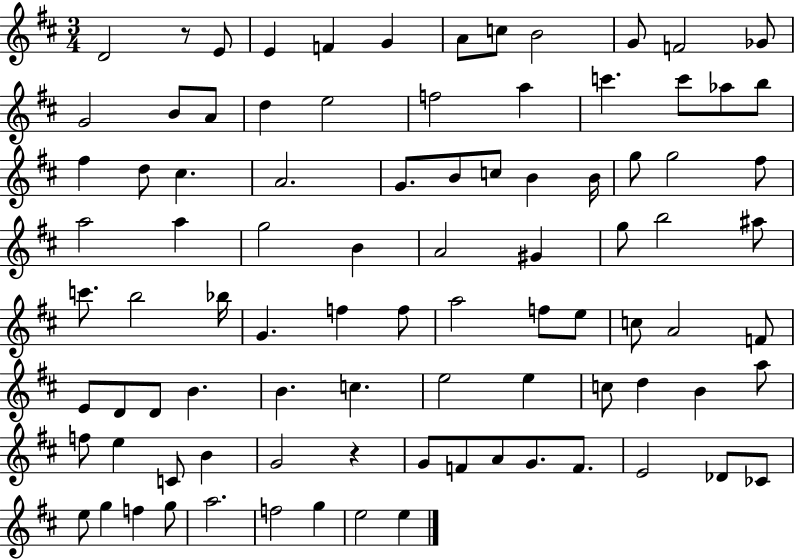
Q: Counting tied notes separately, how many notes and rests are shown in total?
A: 91